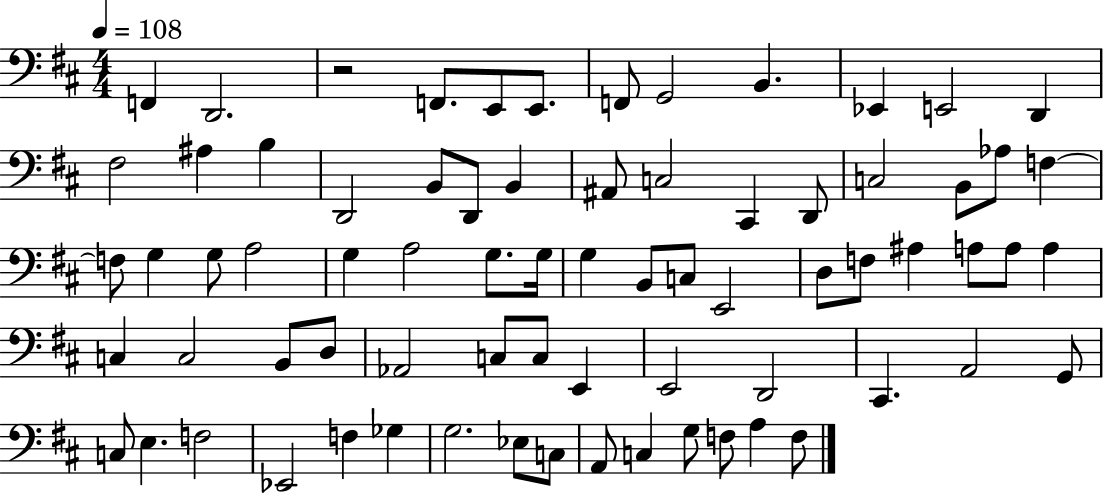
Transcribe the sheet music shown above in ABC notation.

X:1
T:
M:4/4
L:1/8
Q:1/4=108
K:D clef=bass
=F,,2 D,,6 | z4 =F,,3/2 E,, E,,3/2 | =F,, G,,4 B,,3 | _E,,2 =E,,4 D,,2 |
F,4 ^A,2 B,2 | D,,4 B,, D,, B,,2 | ^A,, =C,4 ^C,,2 D,, | =C,4 B,, _A, =F,2- |
=F, G,2 G, A,4 | G,2 A,4 G,3/2 G,/2 | G,2 B,, =C, E,,4 | D, =F, ^A,2 =A, =A, =A,2 |
=C,2 =C,4 B,, D, | _A,,4 =C, =C, E,,2 | E,,4 D,,4 | C,,3 A,,4 G,, |
=C, E,3 =F,4 | _E,,4 =F,2 _G,2 | G,6 _E, =C, | A,, =C,2 G, =F, A,2 =F, |]